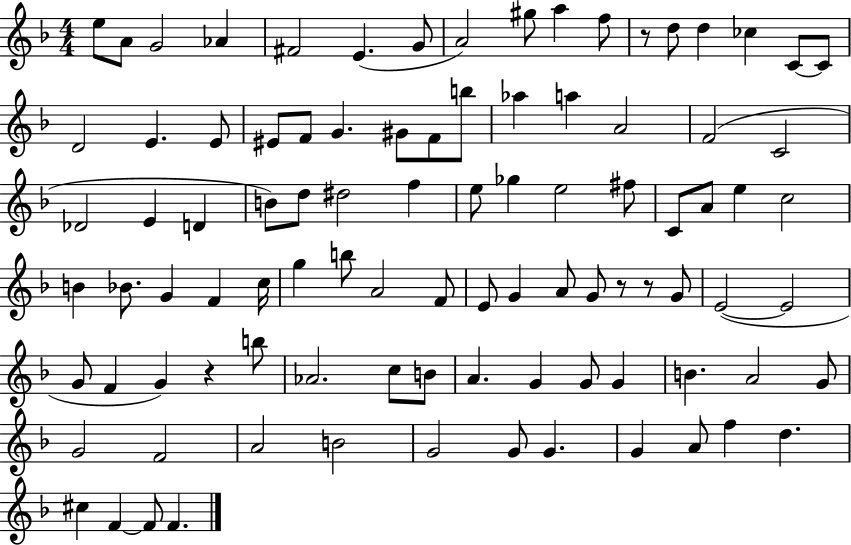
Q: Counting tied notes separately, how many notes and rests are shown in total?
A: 94